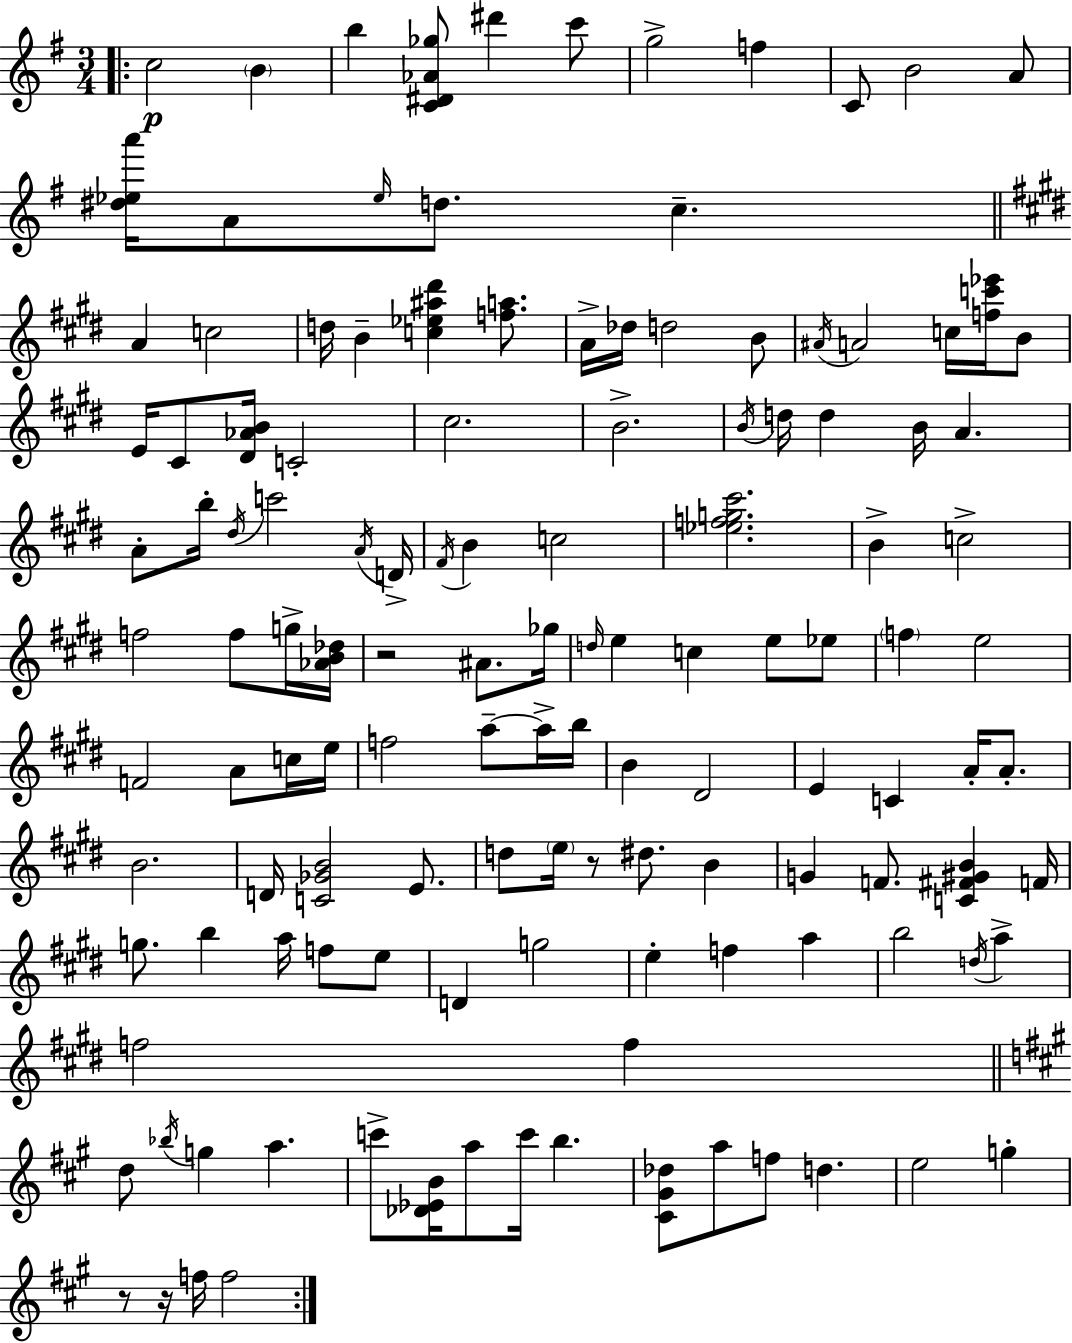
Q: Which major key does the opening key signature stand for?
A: G major